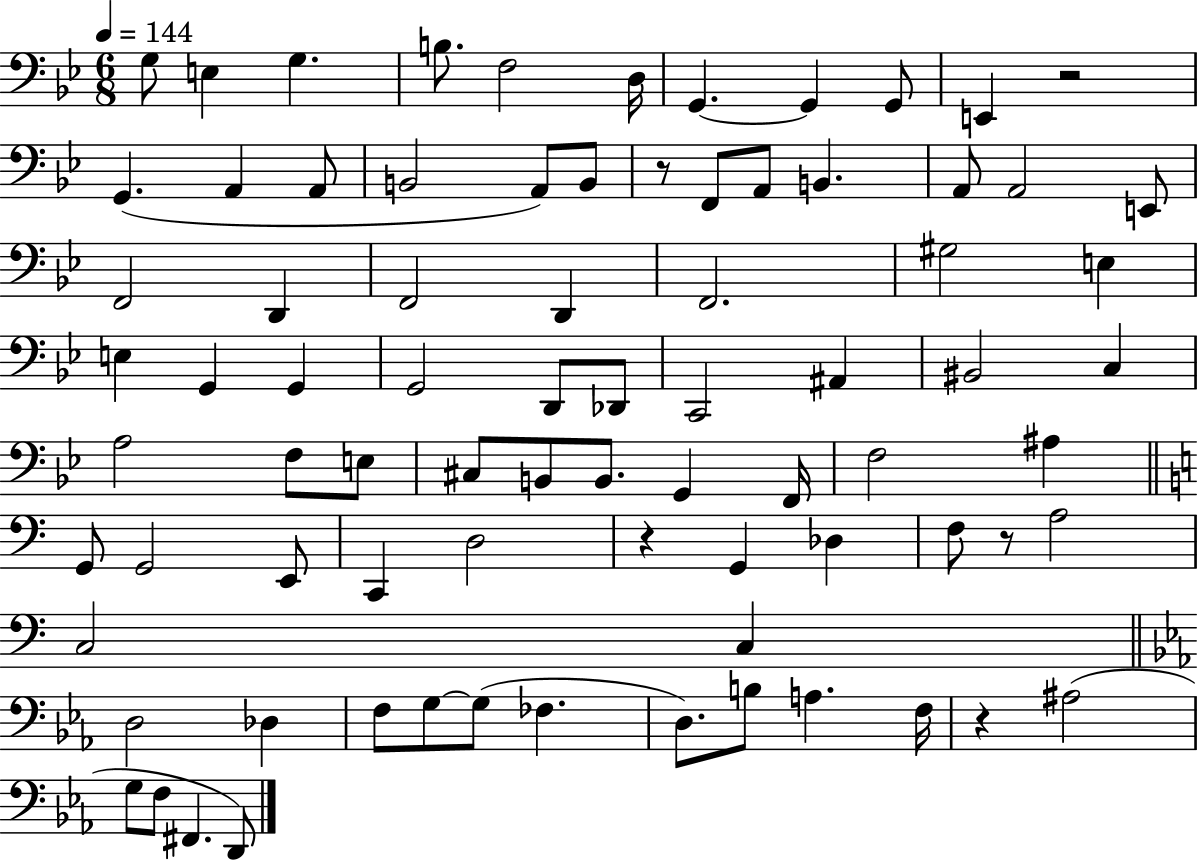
X:1
T:
M:6/8
L:1/8
Q:1/4=144
K:Bb clef=bass
G, =E,2 G,3 | =B,3/2 F,4 D,/2 | G,,3- G,,2 G,, | =E,,2 z4 |
(G,,3 A,,2 A,, | =B,,4 A,,) =B,, | z F,, A,, =B,,3 | A,, A,,4 =E,, |
F,,4 D,,2 | F,,4 D,,2 | F,,6 | ^G,4 =E,2 |
=E,2 G,,2 G,,2 | G,,4 D,, _D,, | C,,4 ^A,,2 | ^B,,4 C,2 |
A,4 F, =E, | ^C, =B,, =B,,3/2 G,,2 F,,/2 | F,4 ^A,2 ||
K:C clef=bass
G,, G,,4 E,, | C,,2 D,4 | z2 G,,2 _D,2 | F, z A,4 |
C,4 C,2 ||
K:Eb clef=bass
D,4 _D,2 | F, G,- (G, _F,3 | D,3/2) =B, =A,3 F,/2 | z2 (^A,4 |
G, F, ^F,,3 D,,) |]